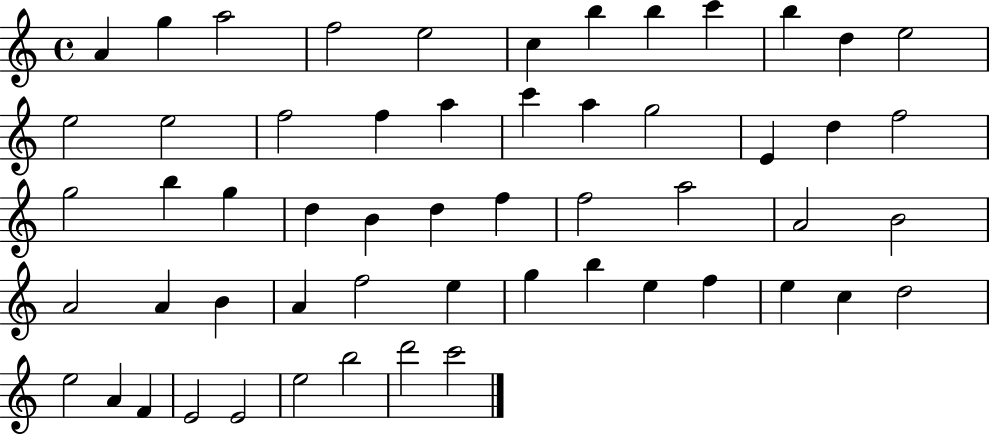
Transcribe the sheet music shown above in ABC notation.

X:1
T:
M:C
L:1/8
K:C
A2 g2 a4 | f4 e4 | c2 b2 b2 c'2 | b2 d2 e4 |
e4 e4 | f4 f2 a2 | c'2 a2 g4 | E2 d2 f4 |
g4 b2 g2 | d2 B2 d2 f2 | f4 a4 | A4 B4 |
A4 A2 B2 | A2 f4 e2 | g2 b2 e2 f2 | e2 c2 d4 |
e4 A2 F2 | E4 E4 | e4 b4 | d'4 c'4 |]